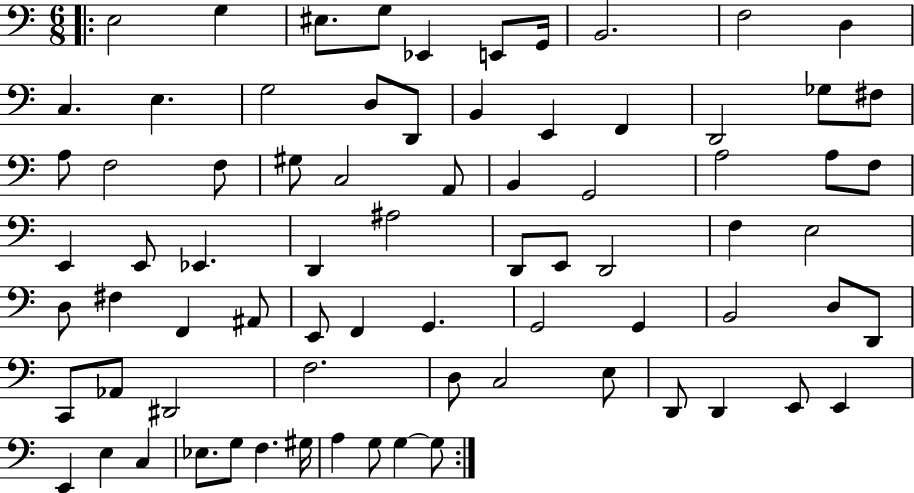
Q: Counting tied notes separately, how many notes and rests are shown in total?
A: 76